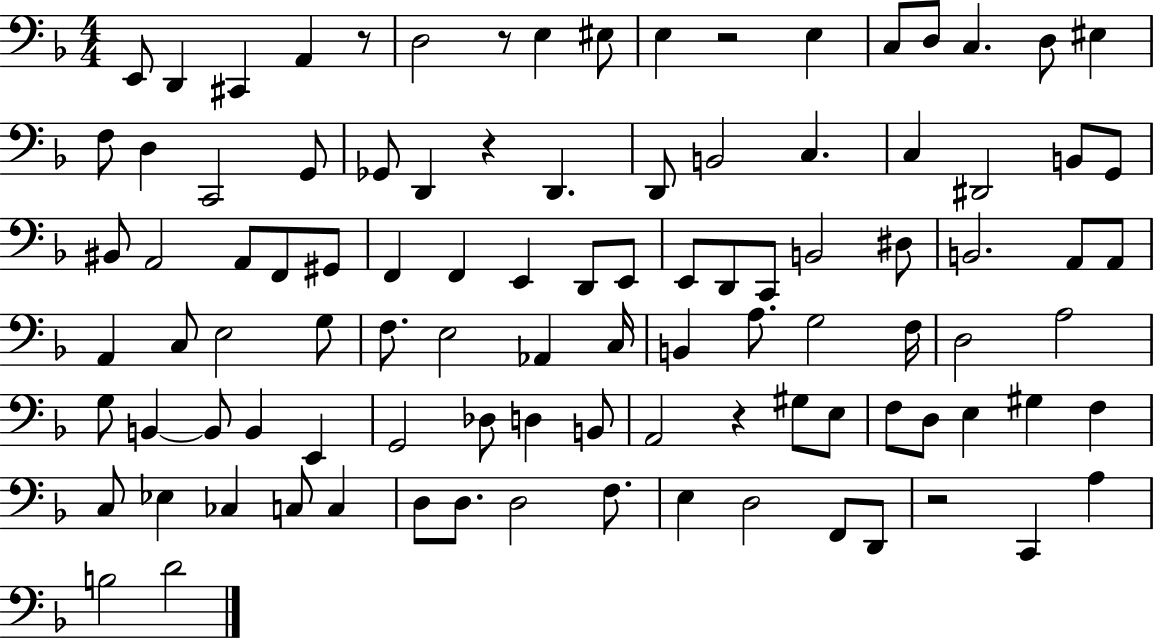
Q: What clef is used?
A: bass